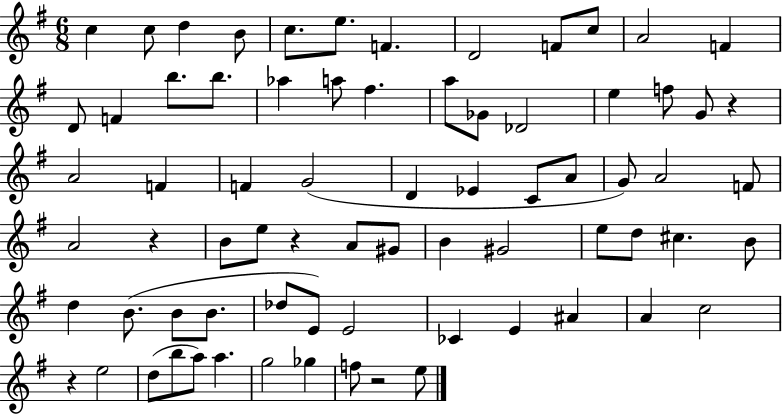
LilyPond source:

{
  \clef treble
  \numericTimeSignature
  \time 6/8
  \key g \major
  c''4 c''8 d''4 b'8 | c''8. e''8. f'4. | d'2 f'8 c''8 | a'2 f'4 | \break d'8 f'4 b''8. b''8. | aes''4 a''8 fis''4. | a''8 ges'8 des'2 | e''4 f''8 g'8 r4 | \break a'2 f'4 | f'4 g'2( | d'4 ees'4 c'8 a'8 | g'8) a'2 f'8 | \break a'2 r4 | b'8 e''8 r4 a'8 gis'8 | b'4 gis'2 | e''8 d''8 cis''4. b'8 | \break d''4 b'8.( b'8 b'8. | des''8 e'8) e'2 | ces'4 e'4 ais'4 | a'4 c''2 | \break r4 e''2 | d''8( b''8 a''8) a''4. | g''2 ges''4 | f''8 r2 e''8 | \break \bar "|."
}